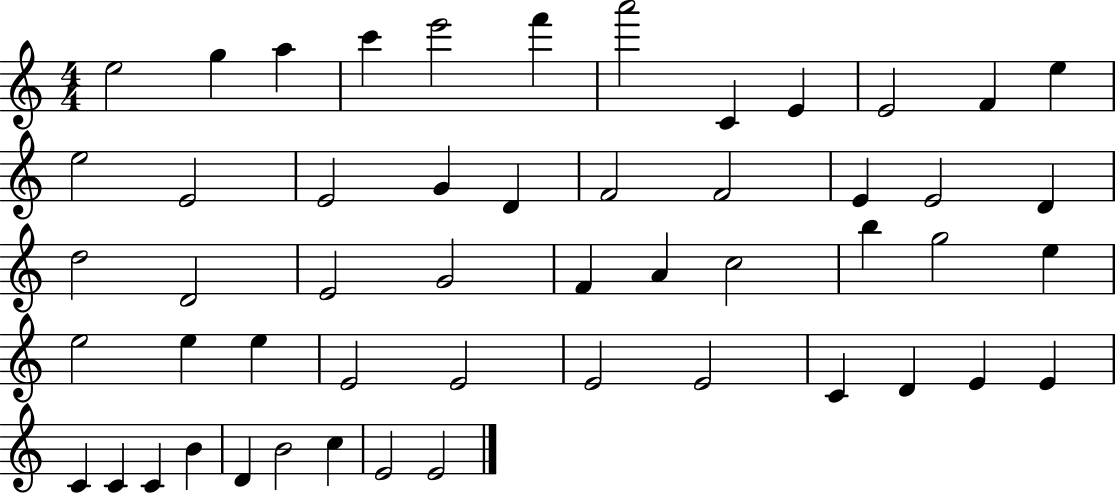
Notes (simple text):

E5/h G5/q A5/q C6/q E6/h F6/q A6/h C4/q E4/q E4/h F4/q E5/q E5/h E4/h E4/h G4/q D4/q F4/h F4/h E4/q E4/h D4/q D5/h D4/h E4/h G4/h F4/q A4/q C5/h B5/q G5/h E5/q E5/h E5/q E5/q E4/h E4/h E4/h E4/h C4/q D4/q E4/q E4/q C4/q C4/q C4/q B4/q D4/q B4/h C5/q E4/h E4/h